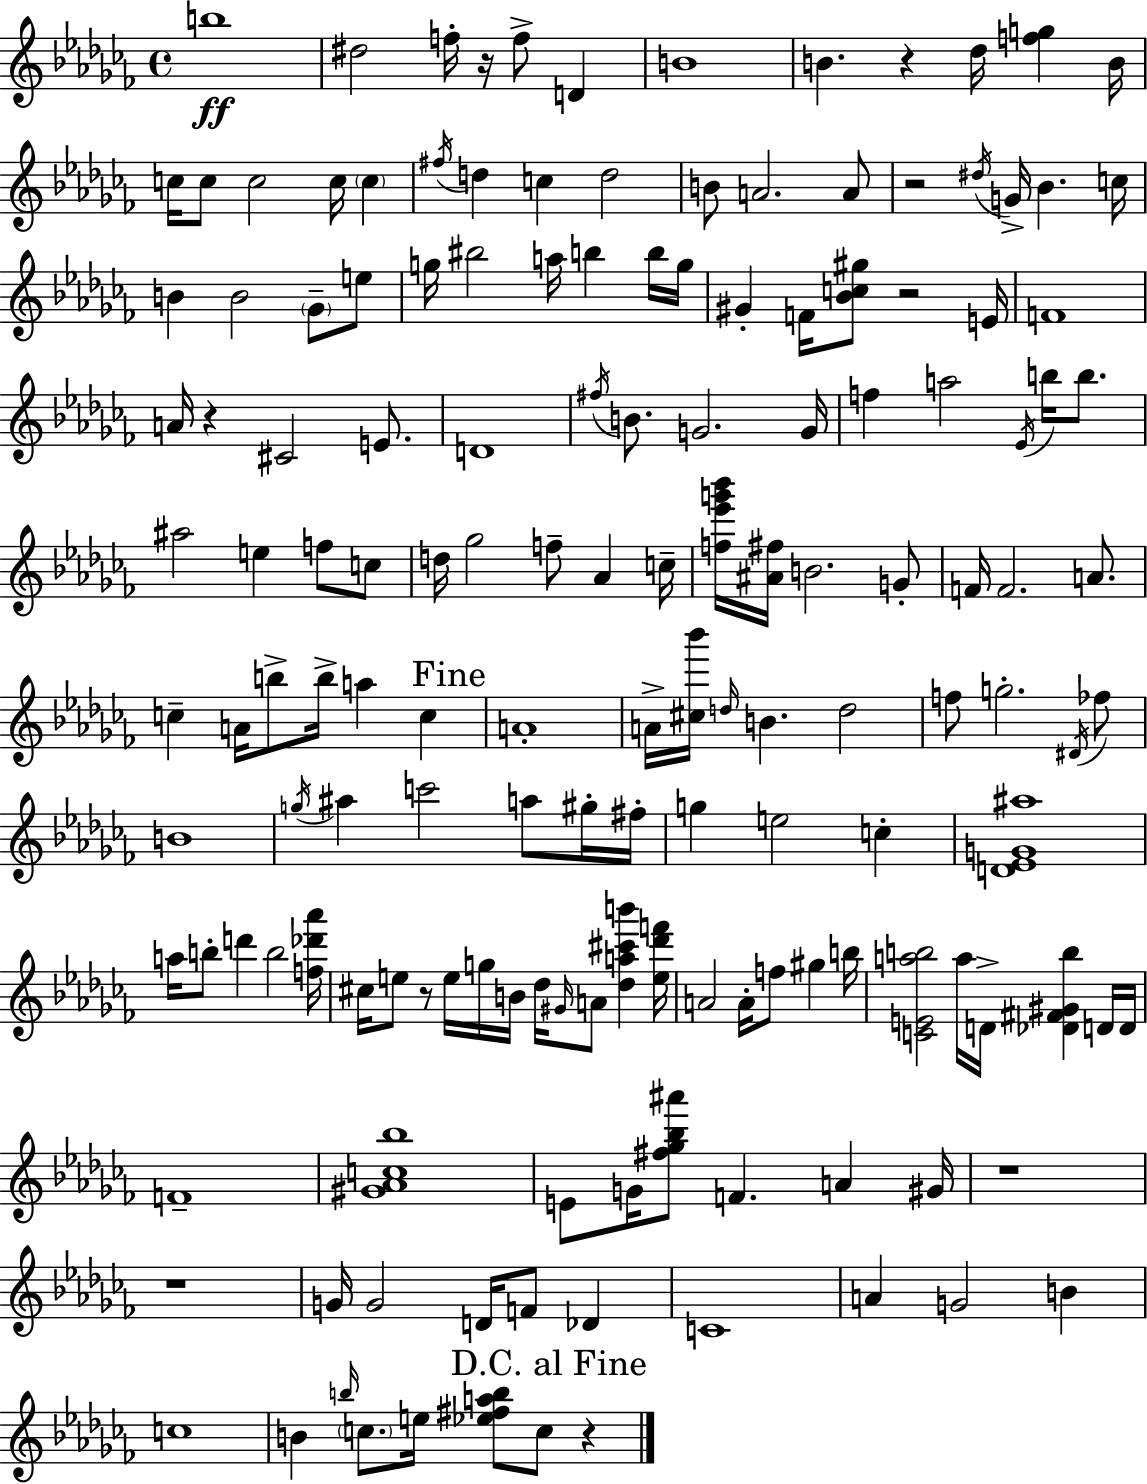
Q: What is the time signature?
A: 4/4